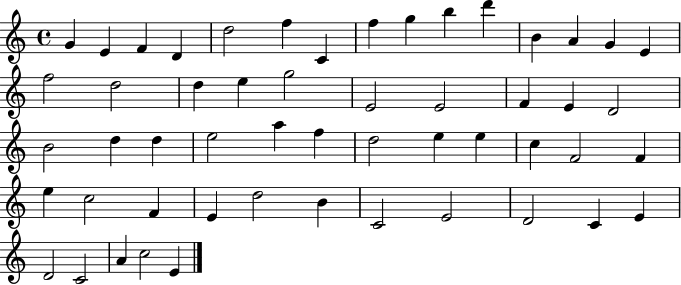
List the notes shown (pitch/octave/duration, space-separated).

G4/q E4/q F4/q D4/q D5/h F5/q C4/q F5/q G5/q B5/q D6/q B4/q A4/q G4/q E4/q F5/h D5/h D5/q E5/q G5/h E4/h E4/h F4/q E4/q D4/h B4/h D5/q D5/q E5/h A5/q F5/q D5/h E5/q E5/q C5/q F4/h F4/q E5/q C5/h F4/q E4/q D5/h B4/q C4/h E4/h D4/h C4/q E4/q D4/h C4/h A4/q C5/h E4/q